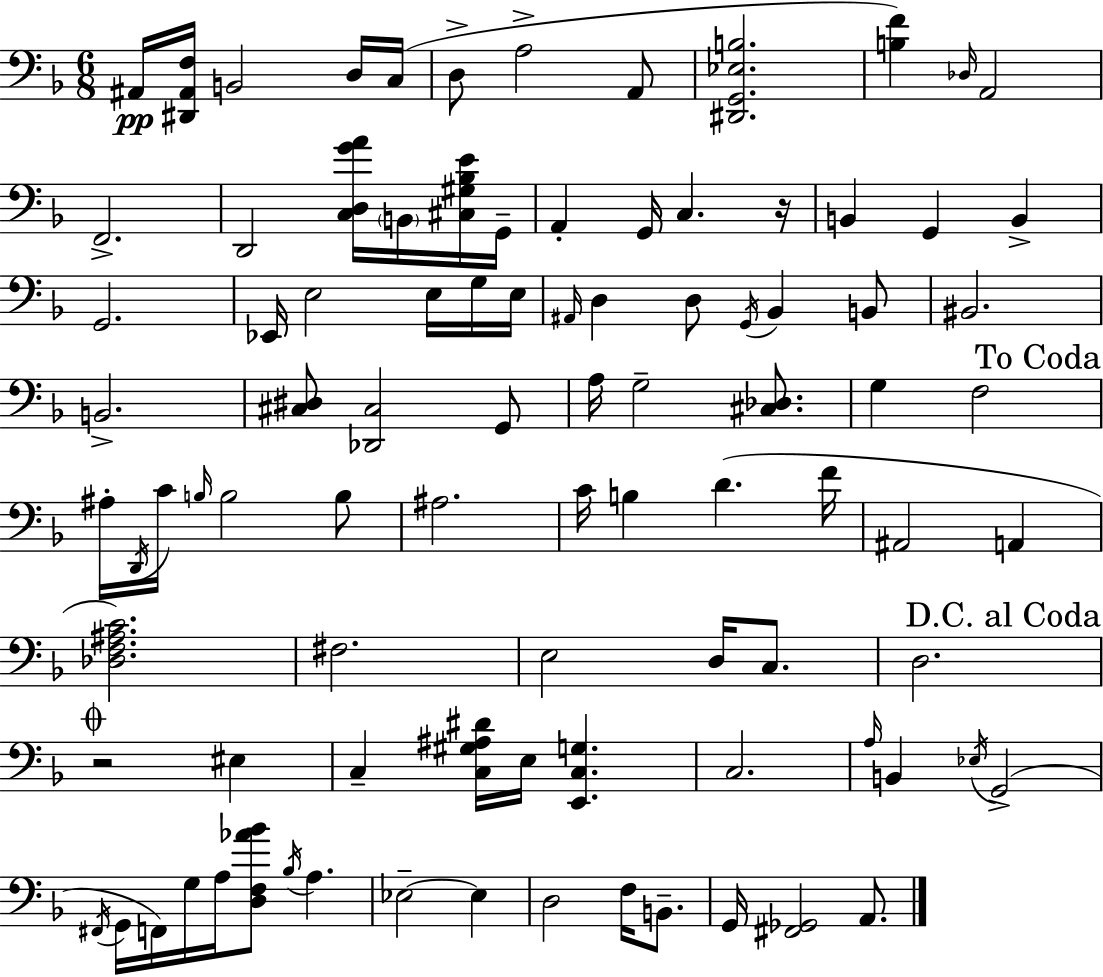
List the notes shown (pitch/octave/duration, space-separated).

A#2/s [D#2,A#2,F3]/s B2/h D3/s C3/s D3/e A3/h A2/e [D#2,G2,Eb3,B3]/h. [B3,F4]/q {Db3/s} A2/h F2/h. D2/h [C3,D3,G4,A4]/s B2/s [C#3,G#3,Bb3,E4]/s G2/s A2/q G2/s C3/q. R/s B2/q G2/q B2/q G2/h. Eb2/s E3/h E3/s G3/s E3/s {A#2/s} D3/q D3/e {G2/s} Bb2/q B2/e B#2/h. B2/h. [C#3,D#3]/e [Db2,C#3]/h G2/e A3/s G3/h [C#3,Db3]/e. G3/q F3/h A#3/s {D2/s} C4/s {B3/s} B3/h B3/e A#3/h. C4/s B3/q D4/q. F4/s A#2/h A2/q [Db3,F3,A#3,C4]/h. F#3/h. E3/h D3/s C3/e. D3/h. R/h E#3/q C3/q [C3,G#3,A#3,D#4]/s E3/s [E2,C3,G3]/q. C3/h. {A3/s} B2/q {Eb3/s} G2/h {F#2/s} G2/s F2/s G3/s A3/s [D3,F3,Ab4,Bb4]/e {Bb3/s} A3/q. Eb3/h Eb3/q D3/h F3/s B2/e. G2/s [F#2,Gb2]/h A2/e.